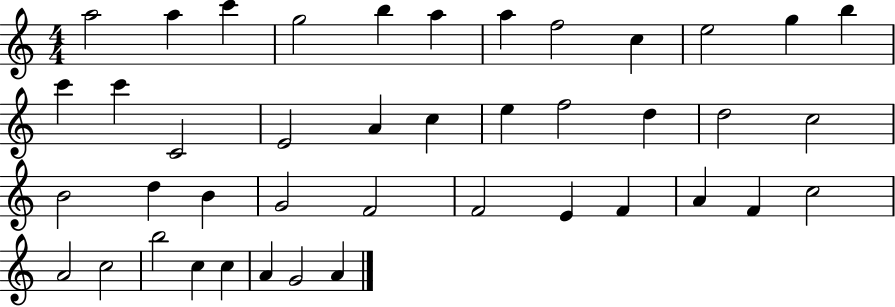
{
  \clef treble
  \numericTimeSignature
  \time 4/4
  \key c \major
  a''2 a''4 c'''4 | g''2 b''4 a''4 | a''4 f''2 c''4 | e''2 g''4 b''4 | \break c'''4 c'''4 c'2 | e'2 a'4 c''4 | e''4 f''2 d''4 | d''2 c''2 | \break b'2 d''4 b'4 | g'2 f'2 | f'2 e'4 f'4 | a'4 f'4 c''2 | \break a'2 c''2 | b''2 c''4 c''4 | a'4 g'2 a'4 | \bar "|."
}